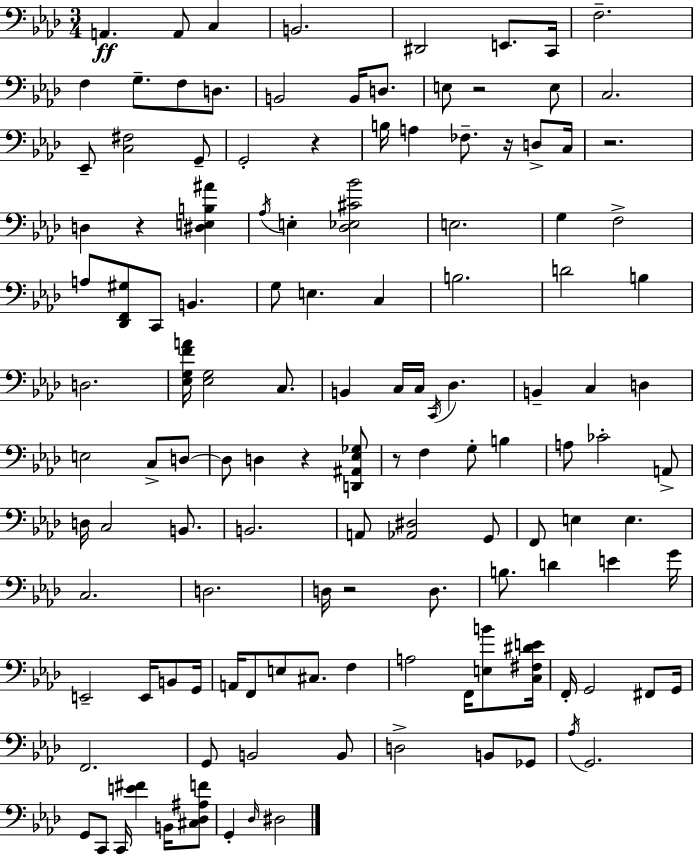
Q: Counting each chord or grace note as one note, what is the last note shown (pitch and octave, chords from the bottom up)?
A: D#3